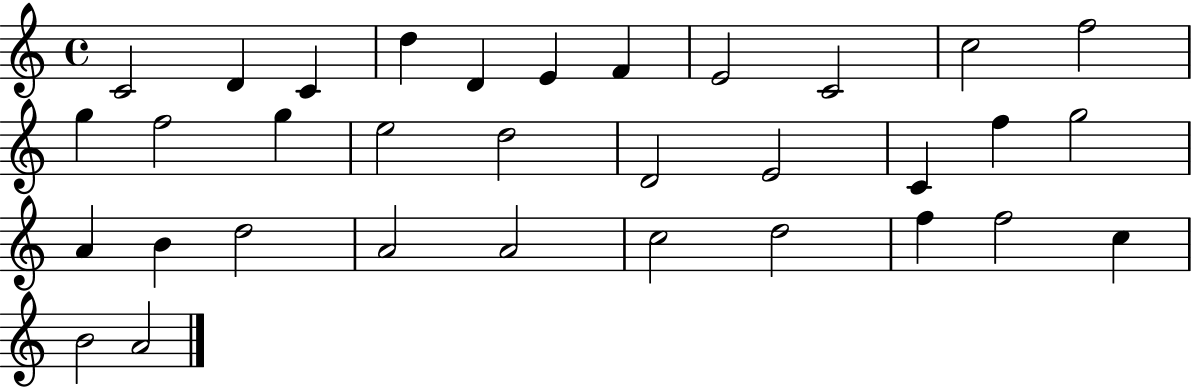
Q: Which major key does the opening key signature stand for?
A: C major